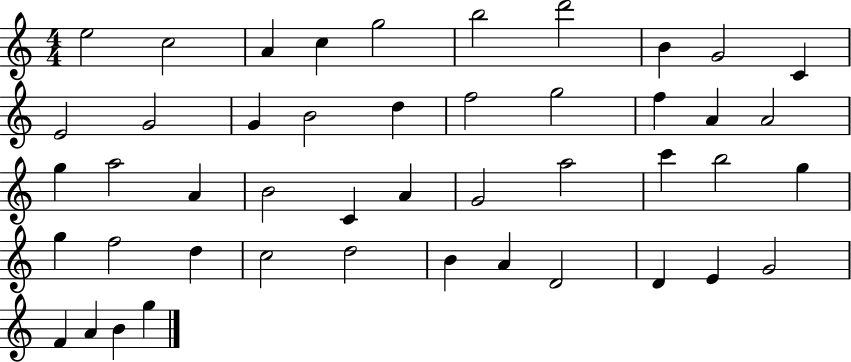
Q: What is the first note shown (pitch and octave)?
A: E5